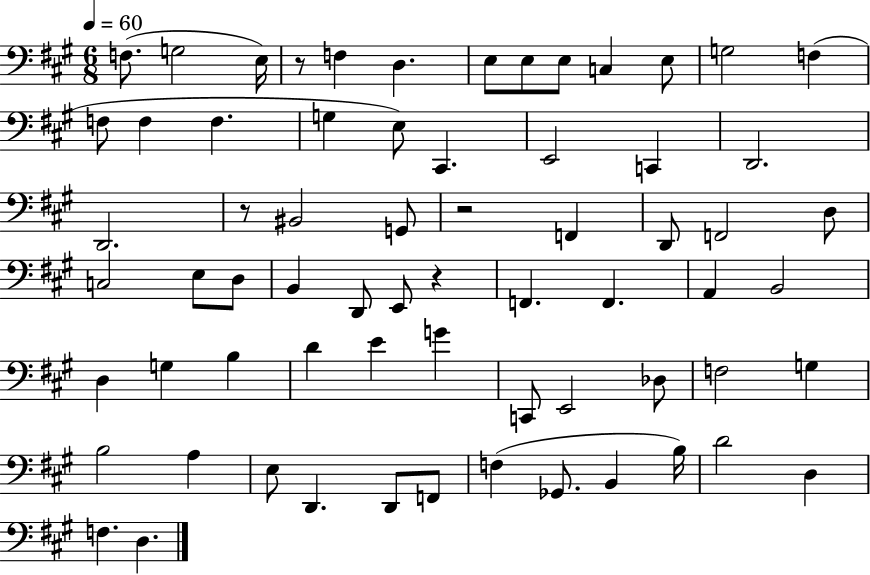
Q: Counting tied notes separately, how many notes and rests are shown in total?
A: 67